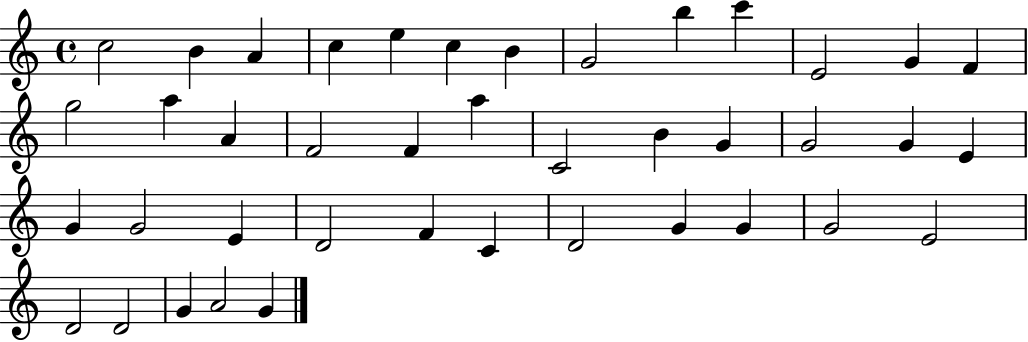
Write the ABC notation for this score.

X:1
T:
M:C
L:1/8
K:C
c4 B2 A2 | c2 e2 c2 B2 | G4 b2 c'2 | E4 G2 F2 |
g4 a2 A2 | F4 F2 a2 | C4 B2 G2 | G4 G2 E2 |
G2 G4 E2 | D4 F2 C2 | D4 G2 G2 | G4 E4 |
D4 D4 | G2 A4 G2 |]